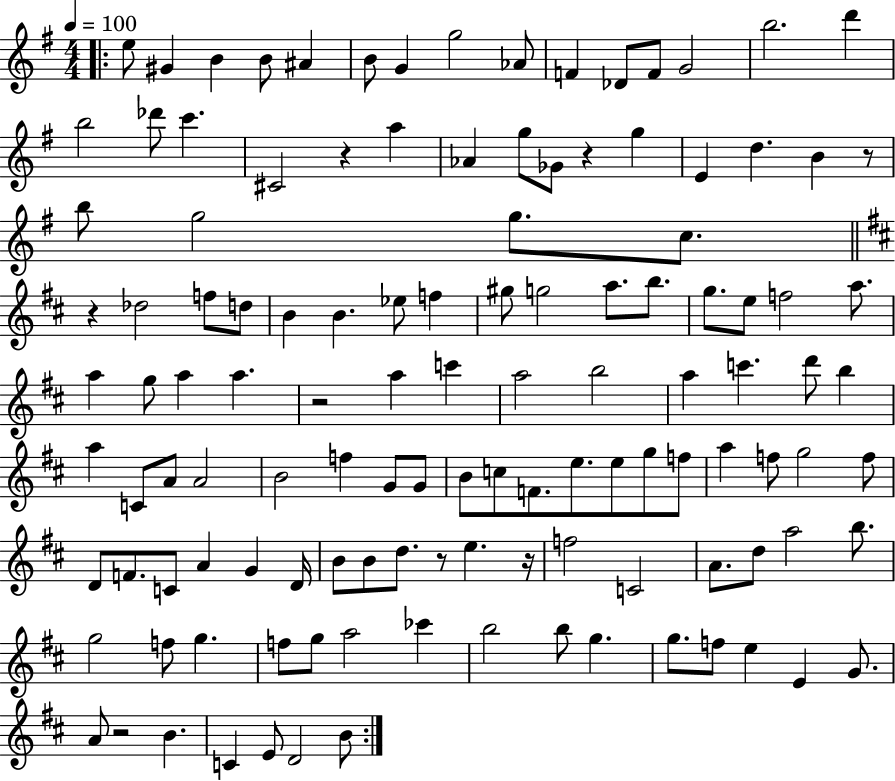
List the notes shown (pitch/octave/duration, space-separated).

E5/e G#4/q B4/q B4/e A#4/q B4/e G4/q G5/h Ab4/e F4/q Db4/e F4/e G4/h B5/h. D6/q B5/h Db6/e C6/q. C#4/h R/q A5/q Ab4/q G5/e Gb4/e R/q G5/q E4/q D5/q. B4/q R/e B5/e G5/h G5/e. C5/e. R/q Db5/h F5/e D5/e B4/q B4/q. Eb5/e F5/q G#5/e G5/h A5/e. B5/e. G5/e. E5/e F5/h A5/e. A5/q G5/e A5/q A5/q. R/h A5/q C6/q A5/h B5/h A5/q C6/q. D6/e B5/q A5/q C4/e A4/e A4/h B4/h F5/q G4/e G4/e B4/e C5/e F4/e. E5/e. E5/e G5/e F5/e A5/q F5/e G5/h F5/e D4/e F4/e. C4/e A4/q G4/q D4/s B4/e B4/e D5/e. R/e E5/q. R/s F5/h C4/h A4/e. D5/e A5/h B5/e. G5/h F5/e G5/q. F5/e G5/e A5/h Cb6/q B5/h B5/e G5/q. G5/e. F5/e E5/q E4/q G4/e. A4/e R/h B4/q. C4/q E4/e D4/h B4/e